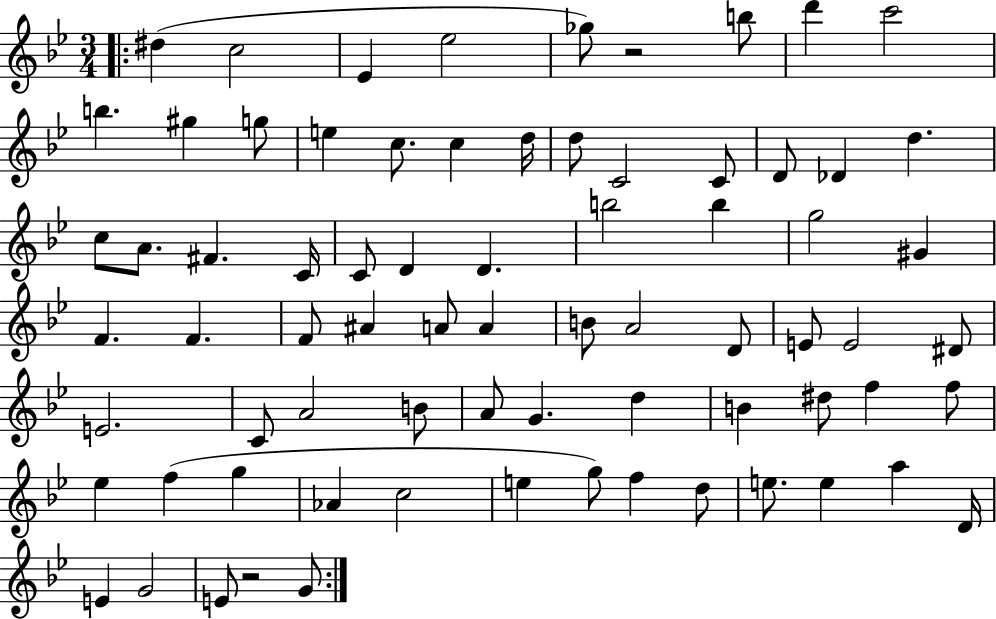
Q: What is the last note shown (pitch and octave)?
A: G4